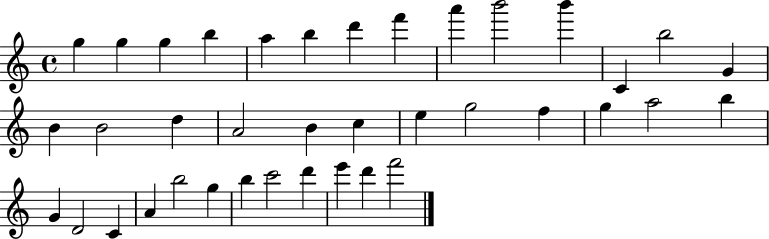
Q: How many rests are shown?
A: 0